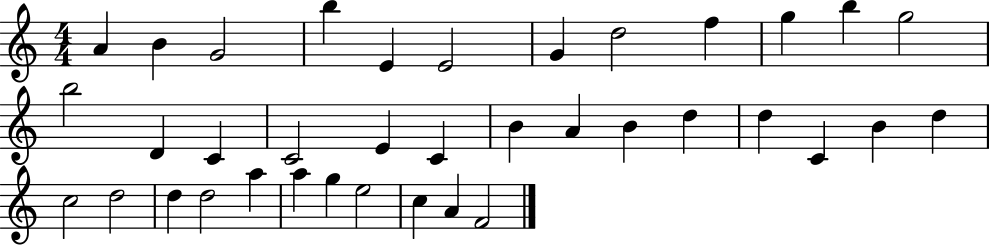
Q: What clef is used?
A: treble